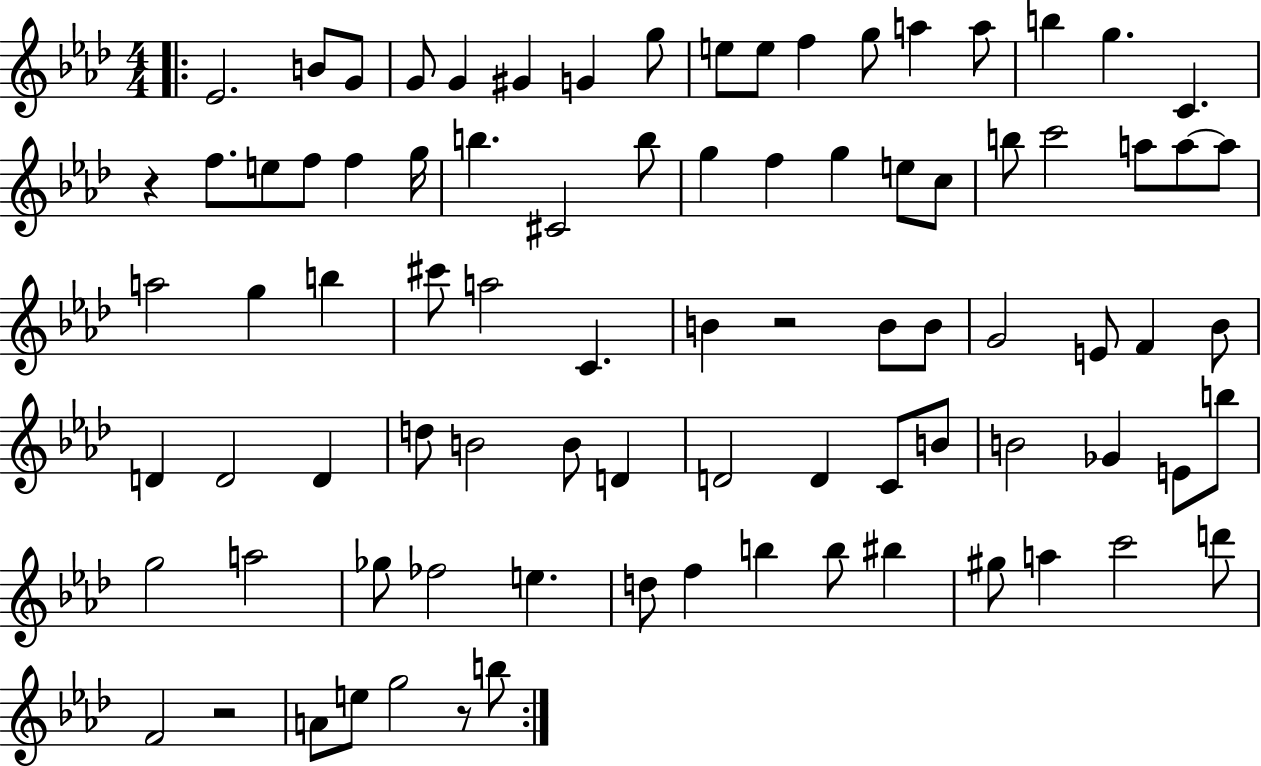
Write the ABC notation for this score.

X:1
T:
M:4/4
L:1/8
K:Ab
|: E6 =B G | G G2 ^G2 =G2 =g | =e =e f2 g =a2 =a | =b2 g3 C3 |
z2 f3/2 =e f f2 g/2 | =b3 ^C4 =b | g2 f2 g2 =e c | =b c'4 =a =a- =a |
=a4 g2 =b2 | ^c' =a4 =C3 | =B2 z4 =B =B | G4 =E F2 B |
=D2 =D4 =D2 | =d =B4 =B =D2 | =D4 =D2 C =B | =B4 _G2 =E =b |
g4 =a4 | _g _f4 =e3 | =d f2 =b2 =b ^b2 | ^g =a2 c'4 =d' |
F4 z4 | =A =e g4 z =b :|